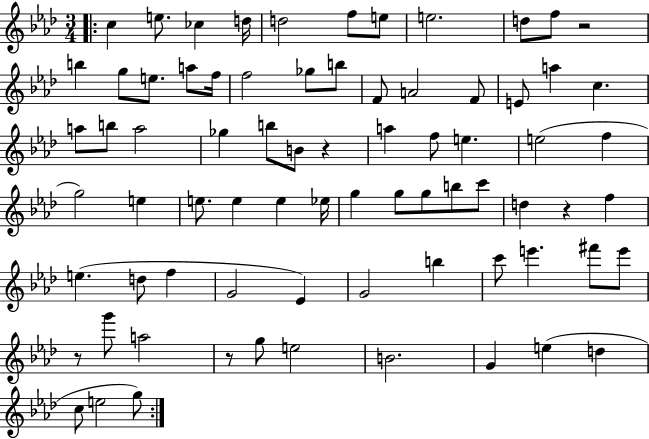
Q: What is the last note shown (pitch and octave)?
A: G5